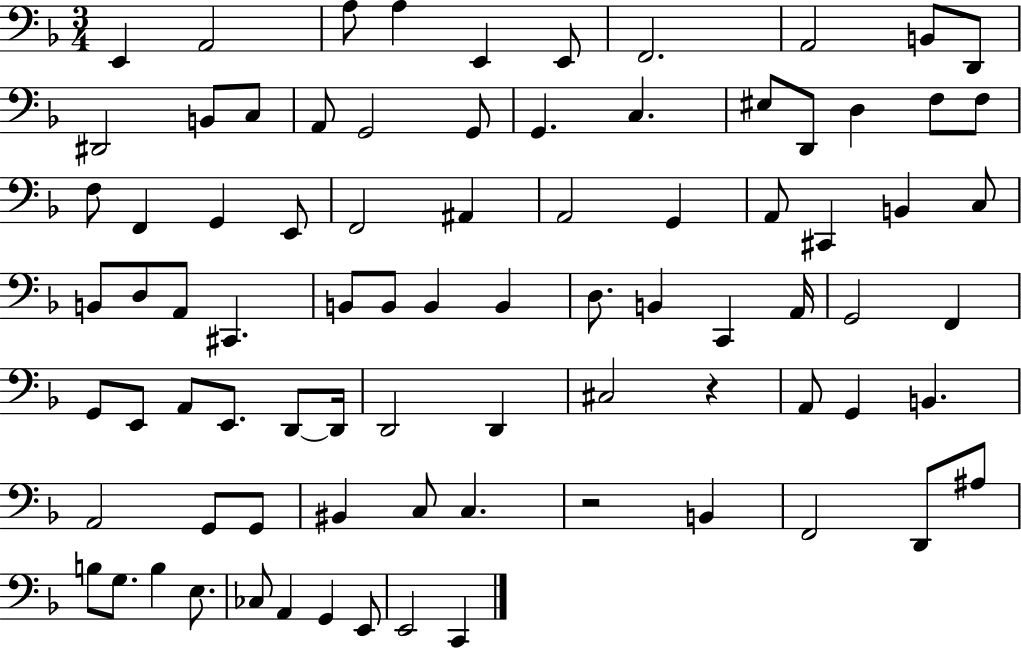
{
  \clef bass
  \numericTimeSignature
  \time 3/4
  \key f \major
  e,4 a,2 | a8 a4 e,4 e,8 | f,2. | a,2 b,8 d,8 | \break dis,2 b,8 c8 | a,8 g,2 g,8 | g,4. c4. | eis8 d,8 d4 f8 f8 | \break f8 f,4 g,4 e,8 | f,2 ais,4 | a,2 g,4 | a,8 cis,4 b,4 c8 | \break b,8 d8 a,8 cis,4. | b,8 b,8 b,4 b,4 | d8. b,4 c,4 a,16 | g,2 f,4 | \break g,8 e,8 a,8 e,8. d,8~ d,16 | d,2 d,4 | cis2 r4 | a,8 g,4 b,4. | \break a,2 g,8 g,8 | bis,4 c8 c4. | r2 b,4 | f,2 d,8 ais8 | \break b8 g8. b4 e8. | ces8 a,4 g,4 e,8 | e,2 c,4 | \bar "|."
}